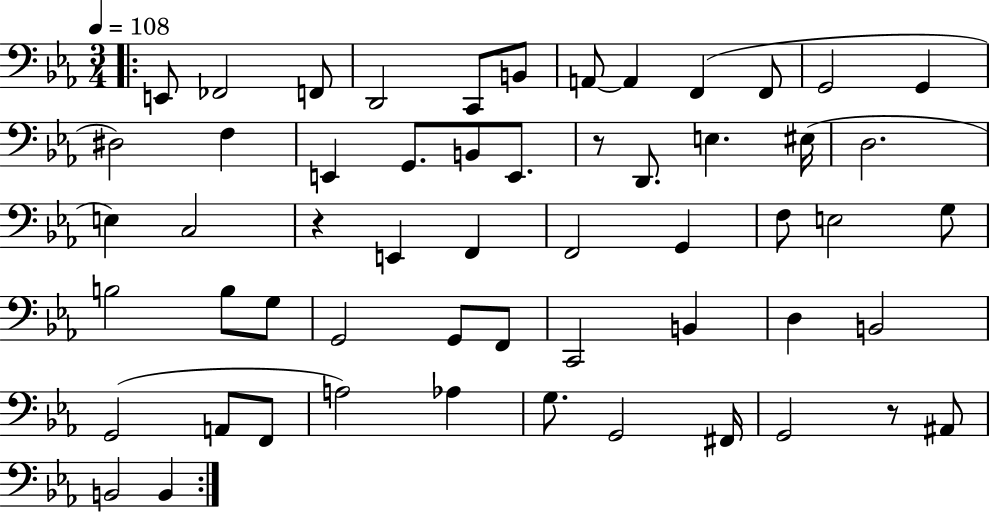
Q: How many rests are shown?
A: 3